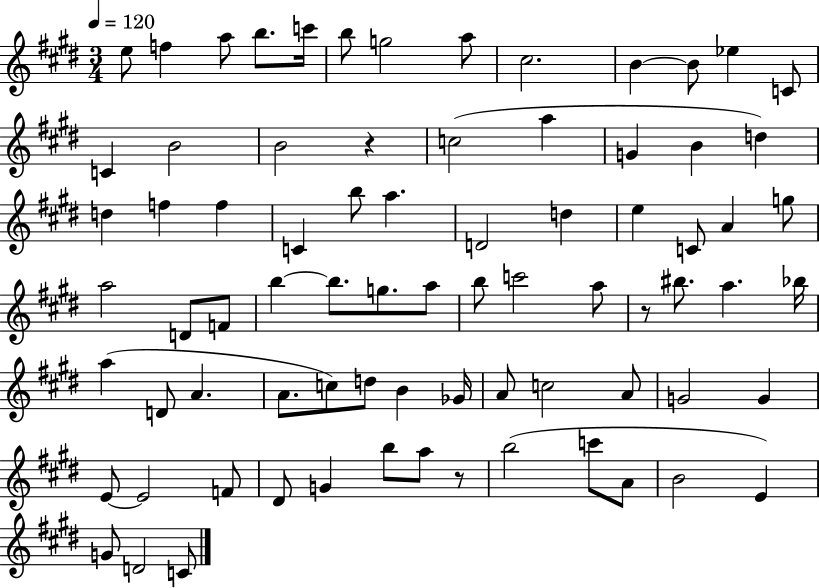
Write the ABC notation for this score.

X:1
T:
M:3/4
L:1/8
Q:1/4=120
K:E
e =f2 a b3/2 =c'/2 | b =g4 a | c6 | B2- B _e2 =C |
=C2 B4 | B4 z2 | (=c4 a2 | =G2 B2 =d2) |
=d2 =f2 =f2 | =C2 b a3 | =D4 =d2 | e2 =C A2 =g |
a4 =D =F | b2- b3/2 =g3/2 a | b =c'4 a | z ^b3/2 a3 _b/2 |
(a2 =D A3 | A3/2 =c) =d B2 _G/2 | A =c4 A | =G4 =G2 |
E- E4 =F | D =G2 b a z | (b4 =c' A | B4 E2) |
=G =D4 =C |]